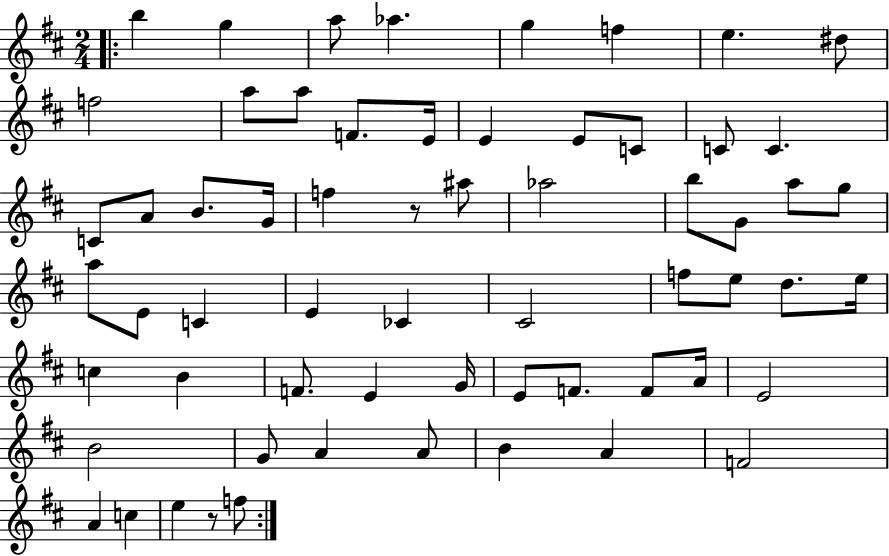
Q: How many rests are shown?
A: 2